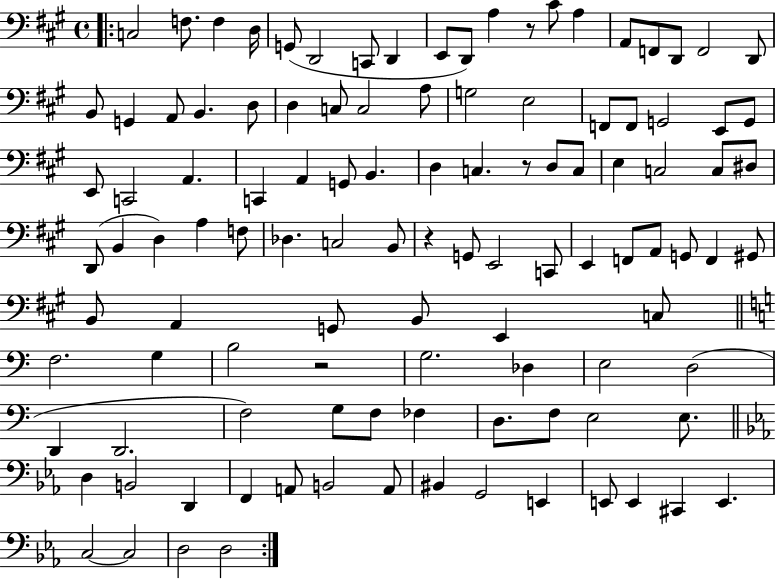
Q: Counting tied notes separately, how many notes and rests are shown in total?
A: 111